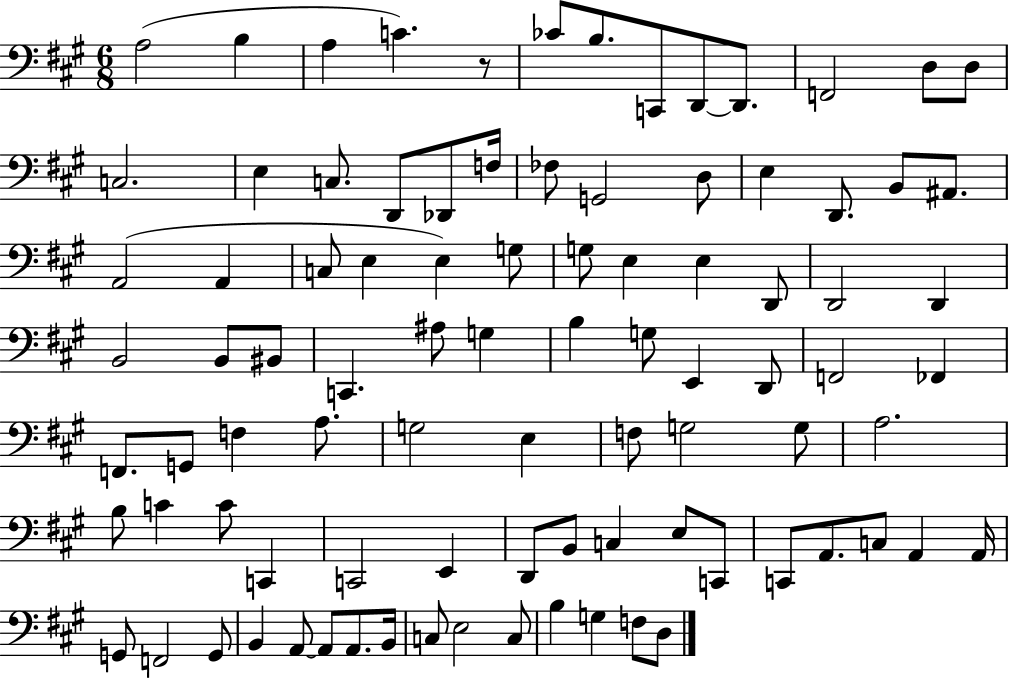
A3/h B3/q A3/q C4/q. R/e Cb4/e B3/e. C2/e D2/e D2/e. F2/h D3/e D3/e C3/h. E3/q C3/e. D2/e Db2/e F3/s Fb3/e G2/h D3/e E3/q D2/e. B2/e A#2/e. A2/h A2/q C3/e E3/q E3/q G3/e G3/e E3/q E3/q D2/e D2/h D2/q B2/h B2/e B#2/e C2/q. A#3/e G3/q B3/q G3/e E2/q D2/e F2/h Fb2/q F2/e. G2/e F3/q A3/e. G3/h E3/q F3/e G3/h G3/e A3/h. B3/e C4/q C4/e C2/q C2/h E2/q D2/e B2/e C3/q E3/e C2/e C2/e A2/e. C3/e A2/q A2/s G2/e F2/h G2/e B2/q A2/e A2/e A2/e. B2/s C3/e E3/h C3/e B3/q G3/q F3/e D3/e